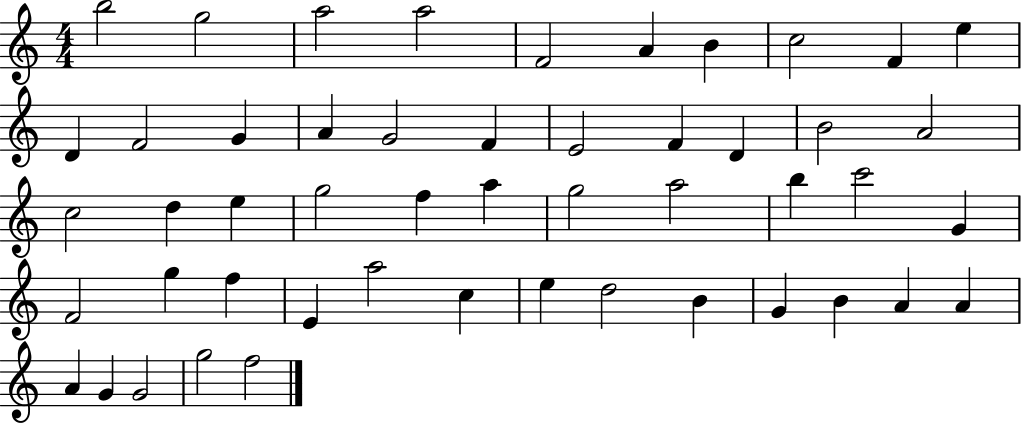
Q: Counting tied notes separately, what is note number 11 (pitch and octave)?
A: D4